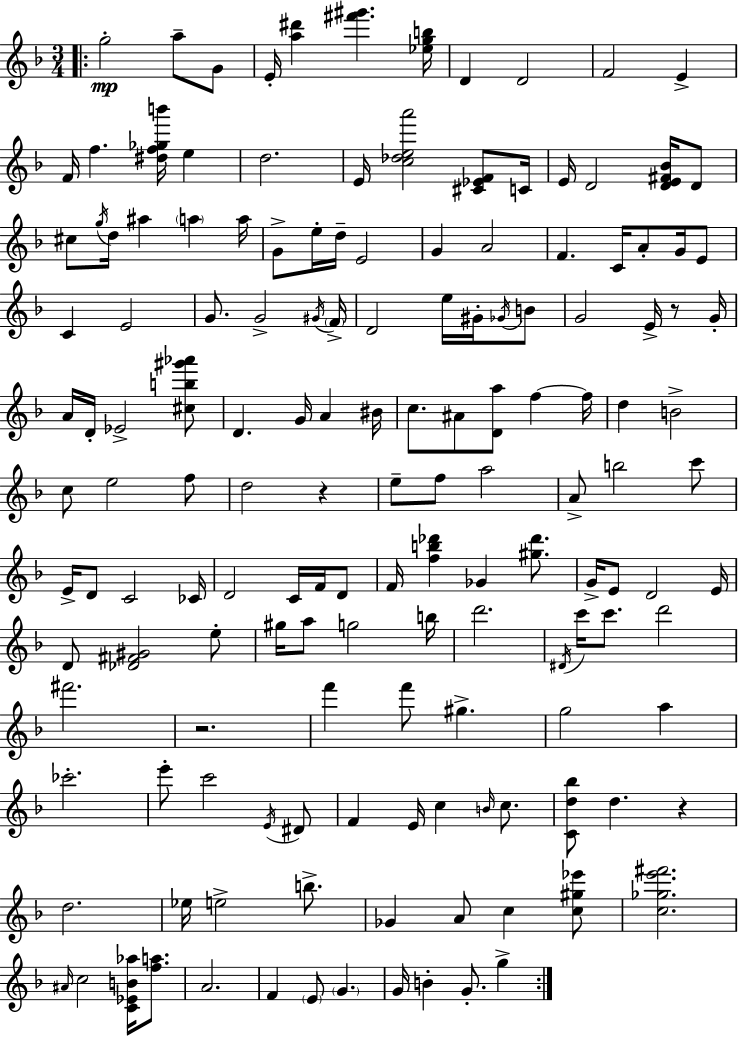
{
  \clef treble
  \numericTimeSignature
  \time 3/4
  \key d \minor
  \repeat volta 2 { \bar ".|:" g''2-.\mp a''8-- g'8 | e'16-. <a'' dis'''>4 <fis''' gis'''>4. <ees'' g'' b''>16 | d'4 d'2 | f'2 e'4-> | \break f'16 f''4. <dis'' f'' ges'' b'''>16 e''4 | d''2. | e'16 <c'' des'' e'' a'''>2 <cis' ees' f'>8 c'16 | e'16 d'2 <d' e' fis' bes'>16 d'8 | \break cis''8 \acciaccatura { g''16 } d''16 ais''4 \parenthesize a''4 a''16 | g'8-> e''16-. d''16-- e'2 | g'4 a'2 | f'4. c'16 a'8-. g'16 e'8 | \break c'4 e'2 | g'8. g'2-> \acciaccatura { gis'16 } \parenthesize f'16-> | d'2 e''16 gis'16-. \acciaccatura { ges'16 } b'8 | g'2 e'16-> r8 g'16-. | \break a'16 d'16-. ees'2-> <cis'' b'' gis''' aes'''>8 | d'4. g'16 a'4 bis'16 | c''8. ais'8 <d' a''>8 f''4~ f''16 | d''4 b'2-> | \break c''8 e''2 f''8 | d''2 r4 | e''8-- f''8 a''2 | a'8-> b''2 c'''8 | \break e'16-> d'8 c'2 ces'16 | d'2 c'16 f'16 d'8 | f'16 <f'' b'' des'''>4 ges'4 <gis'' des'''>8. | g'16-> e'8 d'2 e'16 | \break d'8 <des' fis' gis'>2 e''8-. | gis''16 a''8 g''2 b''16 | d'''2. | \acciaccatura { dis'16 } c'''16 c'''8. d'''2 | \break fis'''2. | r2. | f'''4 f'''8 gis''4.-> | g''2 a''4 | \break ces'''2.-. | e'''8-. c'''2 \acciaccatura { e'16 } dis'8 | f'4 e'16 c''4 \grace { b'16 } c''8. | <c' d'' bes''>8 d''4. r4 | \break d''2. | ees''16 e''2-> b''8.-> | ges'4 a'8 c''4 <c'' gis'' ees'''>8 | <c'' ges'' e''' fis'''>2. | \break \grace { ais'16 } c''2 <c' ees' b' aes''>16 <f'' a''>8. | a'2. | f'4 \parenthesize e'8 \parenthesize g'4. | g'16 b'4-. g'8.-. g''4-> | \break }
}